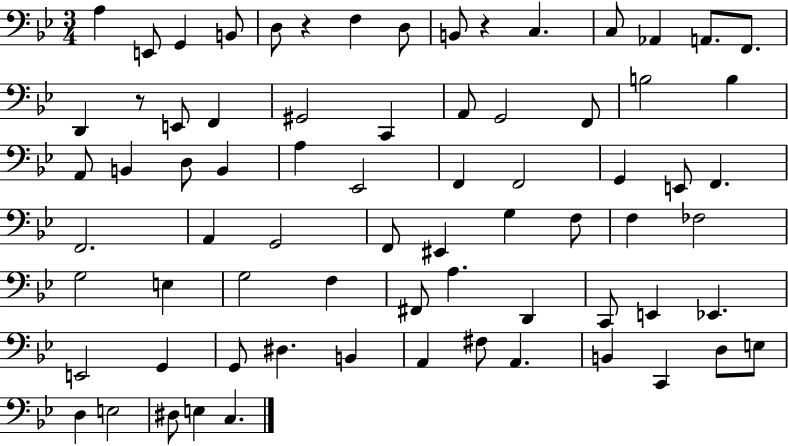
X:1
T:
M:3/4
L:1/8
K:Bb clef=bass
A,2 =E,, G,,2 =B,, | D, z2 F,2 D, | =B,, z2 C,3 | C, _A,,2 =A,,3/2 F,,3/2 |
D,,2 z =E,, F,,2 | ^G,,4 C,,2 | A,, G,,4 F,, | =B,4 =B,2 |
A,, =B,,2 D, =B,,2 | A,2 E,,4 | F,,2 F,,4 | G,,2 =E,, F,,3 |
F,,6 | A,,2 G,,4 | F,, ^E,,2 G,2 F, | F,2 _F,4 |
G,4 =E,2 | G,4 F,2 | ^F,, A,3 D,,2 | C,, =E,,2 _E,,3 |
=E,,4 G,,2 | G,, ^D,3 =B,,2 | A,,2 ^F, A,,3 | =B,,2 C,,2 D, =E, |
D,2 =E,4 | ^D, =E,2 C,3 |]